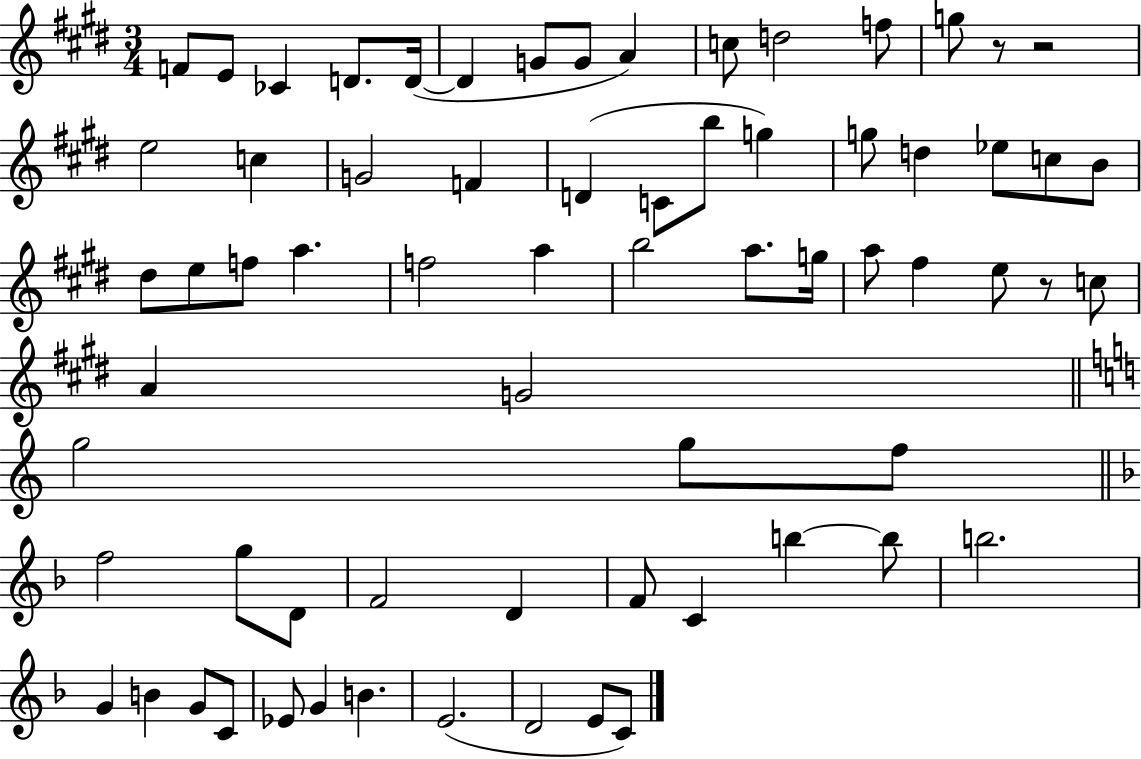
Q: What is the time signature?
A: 3/4